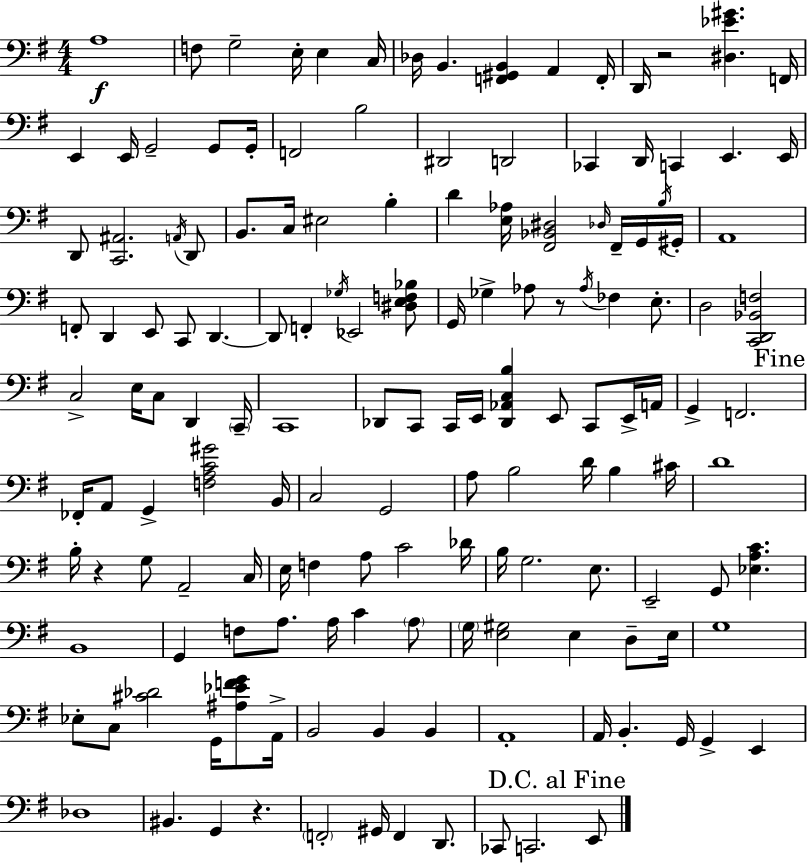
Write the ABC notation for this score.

X:1
T:
M:4/4
L:1/8
K:Em clef=bass
!f!A,8 | =F, !tenuto!G,4 .E,/2 E,2 C,/2 | _D,/2 B,,3 [=F,,^G,,B,,]2 A,,2 .=F,,/2 | D,,/2 z4 [^D,_E^G]3 =F,,/2 |
E,,2 E,,/2 !tenuto!G,,4 G,, .G,,/2 | =F,,4 B,4 | ^D,,4 =D,,4 | _C,,2 D,,/2 =C,,2 E,,3 E,,/2 |
D,, [C,,^A,,]6 {/=A,,/2} D,, | B,,3/2 C,/2 ^E,4 .B,2 | D2 [E,_A,]/2 [F,,_B,,^D,]4 {_D,/2} !tenuto!F,,/2 G,,/2 {/=B,/2} .^G,,/2 | A,,8 |
.=F,, D,,2 E,, C,, D,,3- | D,, .=F,,2 {/_G,/2} _E,,4 [^D,=E,=F,_B,] | G,,/2 !accent!_G,2 _A, z {/_A,/2} _F,2 .E,3/2 | D,4 [C,,D,,_B,,=F,]4 |
!accent!C,4 E,/2 C, D,,2 !tenuto!C,,/2 | C,,8 | _D,, C,, C,,/2 E,,/2 [_D,,_A,,C,B,]2 E,, C,, !accent!E,,/2 =A,,/2 | !accent!G,,2 =F,,6 "^Fine"|
._F,,/2 A,, !accent!G,,2 [=F,A,C^G]4 B,,/2 | C,4 G,,4 | A, B,4 D/2 B,2 ^C/2 | D8 |
.B,/2 z2 G, !tenuto!A,,4 C,/2 | E,/2 =F,2 A, C4 _D/2 | B,/2 G,6 E,3/2 | !tenuto!E,,4 G,, [_E,A,C]3 |
B,,8 | G,,2 =F, A,3/2 A,/2 C2 A, | G,/2 [E,^G,]4 E,2 !tenuto!D, E,/2 | G,8 |
._E, C, [^C_D]4 G,,/2 [^A,_E=FG] !accent!=A,,/2 | B,,4 B,,2 B,,2 | .A,,8 | A,,/2 .B,,3 G,,/2 !accent!G,,2 E,,2 |
_D,8 | ^B,,3 G,,2 z3 | .=F,,4 ^G,,/2 =F,,2 D,,3/2 | _C,, =C,,6 E,, "^D.C. al Fine"|]